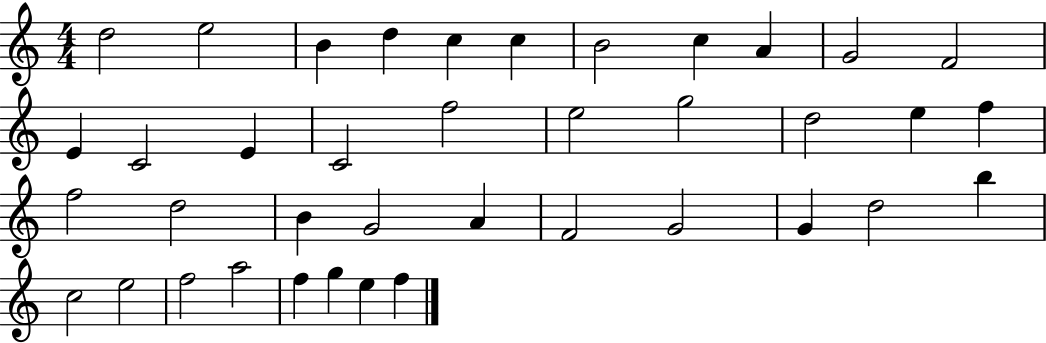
D5/h E5/h B4/q D5/q C5/q C5/q B4/h C5/q A4/q G4/h F4/h E4/q C4/h E4/q C4/h F5/h E5/h G5/h D5/h E5/q F5/q F5/h D5/h B4/q G4/h A4/q F4/h G4/h G4/q D5/h B5/q C5/h E5/h F5/h A5/h F5/q G5/q E5/q F5/q